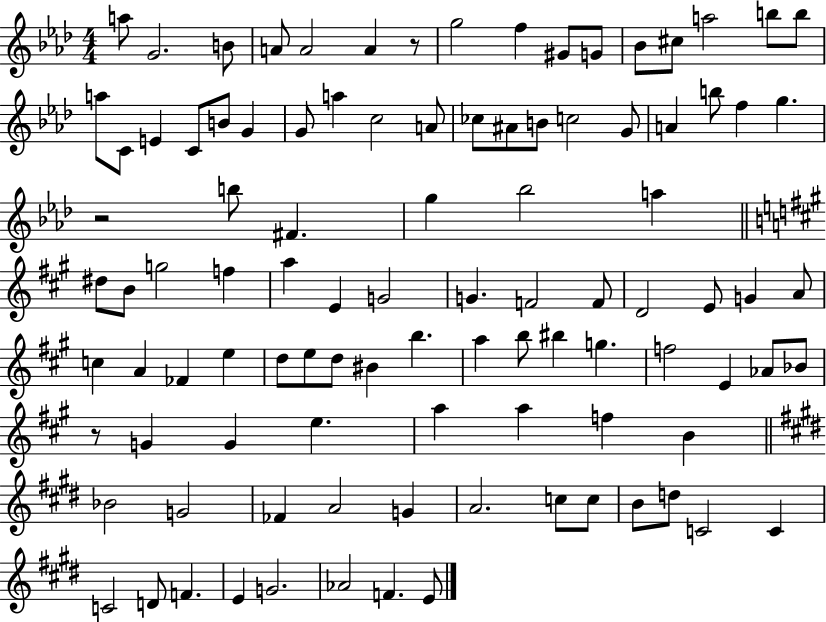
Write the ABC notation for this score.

X:1
T:
M:4/4
L:1/8
K:Ab
=a G6 =B | =A =A4 =A2 z | g4 f2 ^G =G | B ^c =a4 =b =b |
=a C =E2 C =B G2 | G =a2 c4 =A | _c ^A =B =c4 G | =A2 =b f2 g3 |
z4 =b ^F3 | g2 b4 =a2 ||
K:A
^d B =g4 =f2 | a2 E2 =G4 | =G3 =F4 =F | D4 E =G2 A |
=c2 A2 _F2 e2 | d e d ^B2 =b3 | a2 b ^b2 =g3 | =f4 E2 _A _B |
z =G2 =G2 e3 | a2 a2 =f2 B2 ||
K:E
_B4 =G4 | _F2 A4 =G2 | A6 =c =c | B =d =C4 =C2 |
=C4 =D =F3 | E2 =G6 | _A4 =F3 E |]